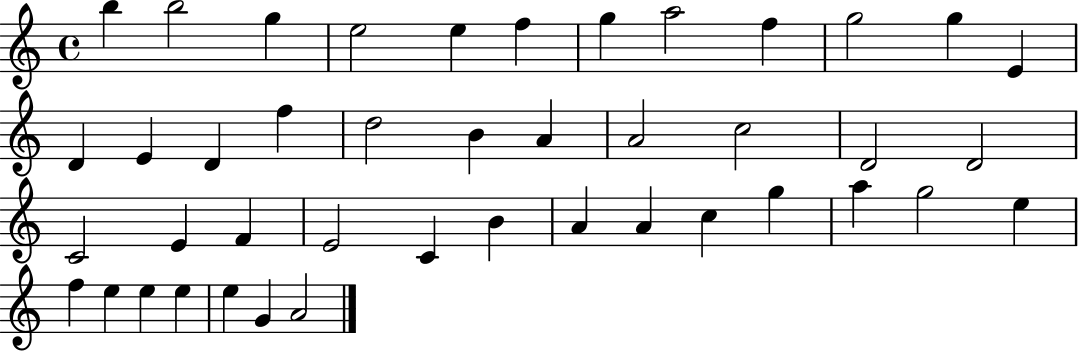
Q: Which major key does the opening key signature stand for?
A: C major